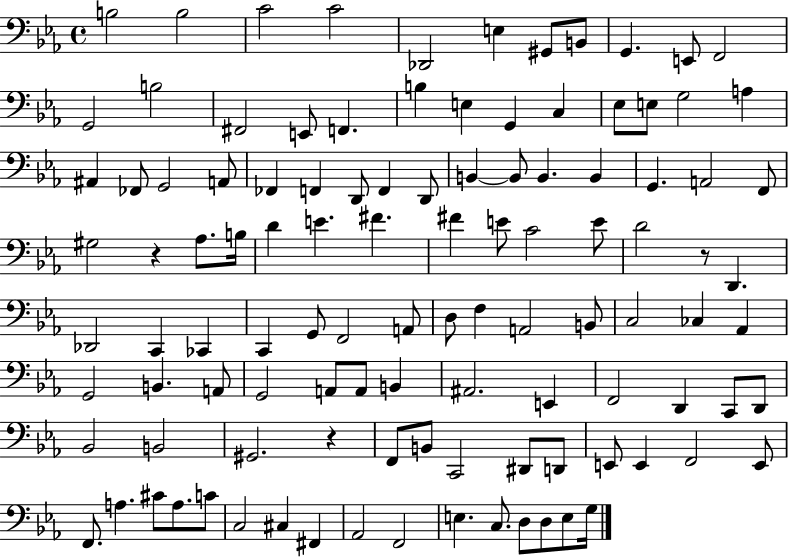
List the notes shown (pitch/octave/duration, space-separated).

B3/h B3/h C4/h C4/h Db2/h E3/q G#2/e B2/e G2/q. E2/e F2/h G2/h B3/h F#2/h E2/e F2/q. B3/q E3/q G2/q C3/q Eb3/e E3/e G3/h A3/q A#2/q Fb2/e G2/h A2/e Fb2/q F2/q D2/e F2/q D2/e B2/q B2/e B2/q. B2/q G2/q. A2/h F2/e G#3/h R/q Ab3/e. B3/s D4/q E4/q. F#4/q. F#4/q E4/e C4/h E4/e D4/h R/e D2/q. Db2/h C2/q Cb2/q C2/q G2/e F2/h A2/e D3/e F3/q A2/h B2/e C3/h Cb3/q Ab2/q G2/h B2/q. A2/e G2/h A2/e A2/e B2/q A#2/h. E2/q F2/h D2/q C2/e D2/e Bb2/h B2/h G#2/h. R/q F2/e B2/e C2/h D#2/e D2/e E2/e E2/q F2/h E2/e F2/e. A3/q. C#4/e A3/e. C4/e C3/h C#3/q F#2/q Ab2/h F2/h E3/q. C3/e. D3/e D3/e E3/e G3/s